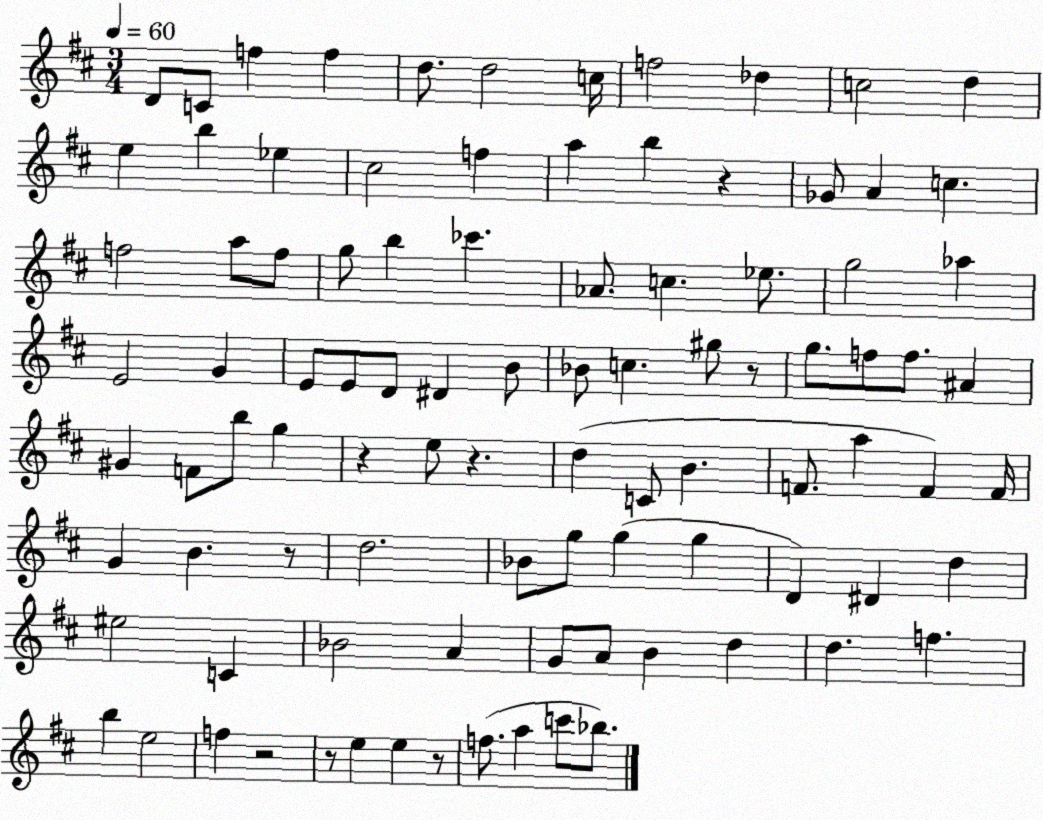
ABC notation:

X:1
T:
M:3/4
L:1/8
Q:1/4=60
K:D
D =C =f2 =f2 | d3/2 d4 =c/2 | =f4 _d2 | =c4 d2 |
e2 b2 _e2 | c4 =f2 | a2 b2 z2 | _G A2 =c3 |
=f4 a =f | g b2 _c'3 | _A3/2 =c3 _e3/2 | g4 _a2 |
E4 G2 | E E D ^D2 B | _B =c3 ^g z | g3/2 =f =f3/2 ^A2 |
^G2 =F b =g2 | z2 e z3 | (d2 =C B3 | =F3/2 a2 =F2) =F/2 |
G2 B3 z | d6 | _B g (g2 g2 | D2) ^D2 =d2 |
^e4 =C2 | _B4 A2 | G A B2 d2 | d3 =f3 |
b2 e4 | =f2 z4 | z e2 e2 z | (=f3/2 a2 =c' _b3/2) |]